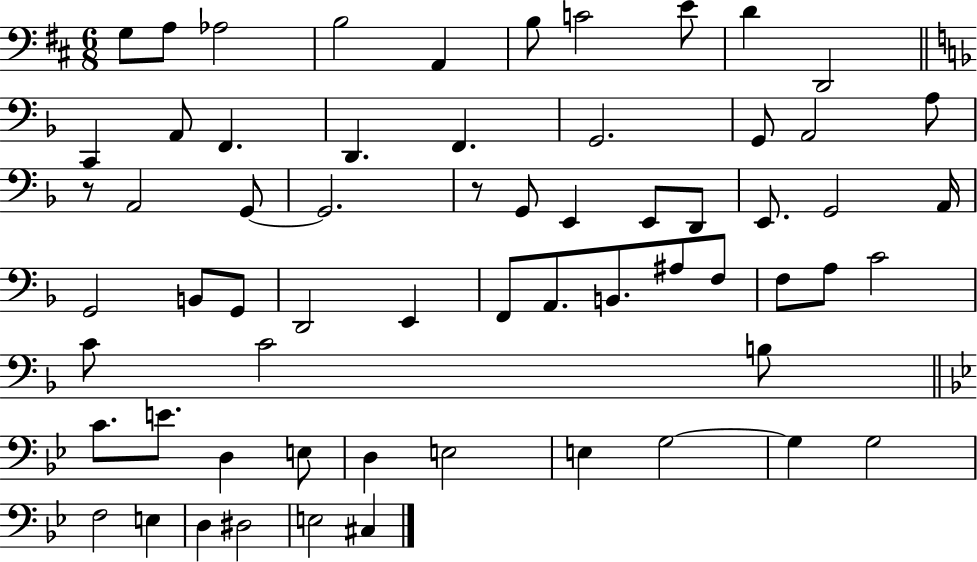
X:1
T:
M:6/8
L:1/8
K:D clef=bass
G, A, _A,4 | B,4 A,,2 | B, =C4 E | D2 D,,4 ||
K:F clef=bass
C,,2 A,, F,,3 | D,,3 F,,3 | G,,6 | G,, A,,4 A, |
z A,,4 G,,- | G,,6 | z G,, E,,2 E,, D,, | E,,3/2 G,,4 A,,/2 |
G,,4 =B,, G,, | D,,4 E,,2 | F,, A,,3/2 =B,,3/2 ^A, F, | F, A, C4 |
C C4 =B, ||
K:Gm clef=bass
C3/2 =E3/2 D,2 =E, | D,2 =E,4 | =E,2 G,4- | G,2 G,4 |
F,4 =E,2 | D,2 ^D,4 | =E,4 ^C,2 |]